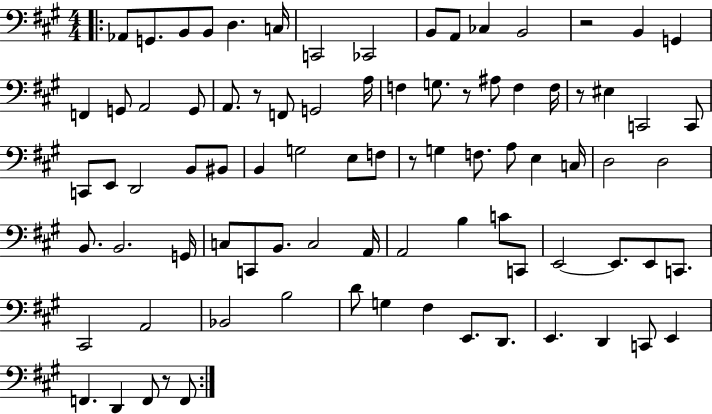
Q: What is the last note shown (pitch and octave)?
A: F2